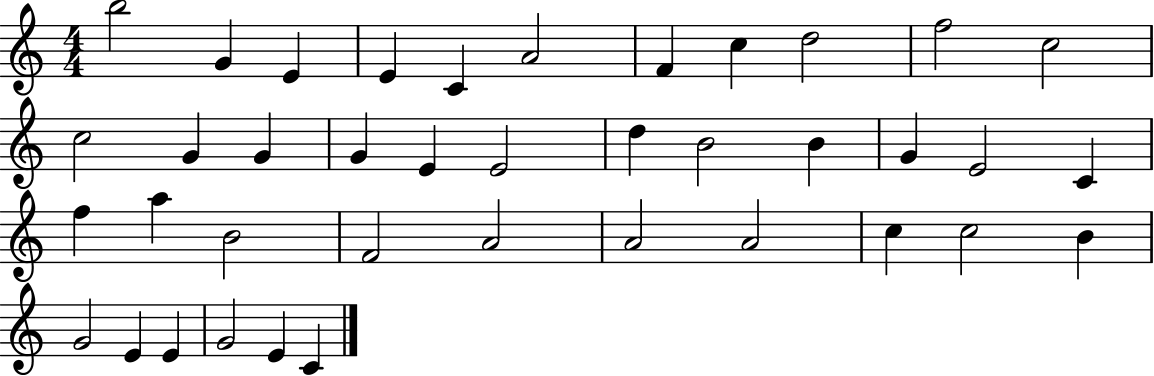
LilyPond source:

{
  \clef treble
  \numericTimeSignature
  \time 4/4
  \key c \major
  b''2 g'4 e'4 | e'4 c'4 a'2 | f'4 c''4 d''2 | f''2 c''2 | \break c''2 g'4 g'4 | g'4 e'4 e'2 | d''4 b'2 b'4 | g'4 e'2 c'4 | \break f''4 a''4 b'2 | f'2 a'2 | a'2 a'2 | c''4 c''2 b'4 | \break g'2 e'4 e'4 | g'2 e'4 c'4 | \bar "|."
}